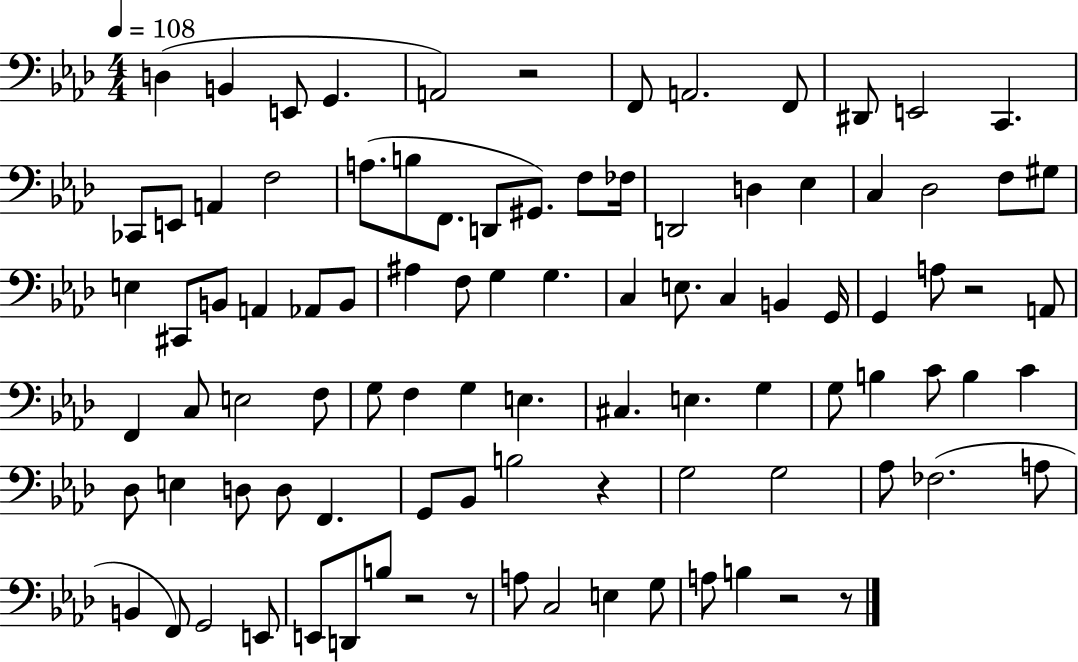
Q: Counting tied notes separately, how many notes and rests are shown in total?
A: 96